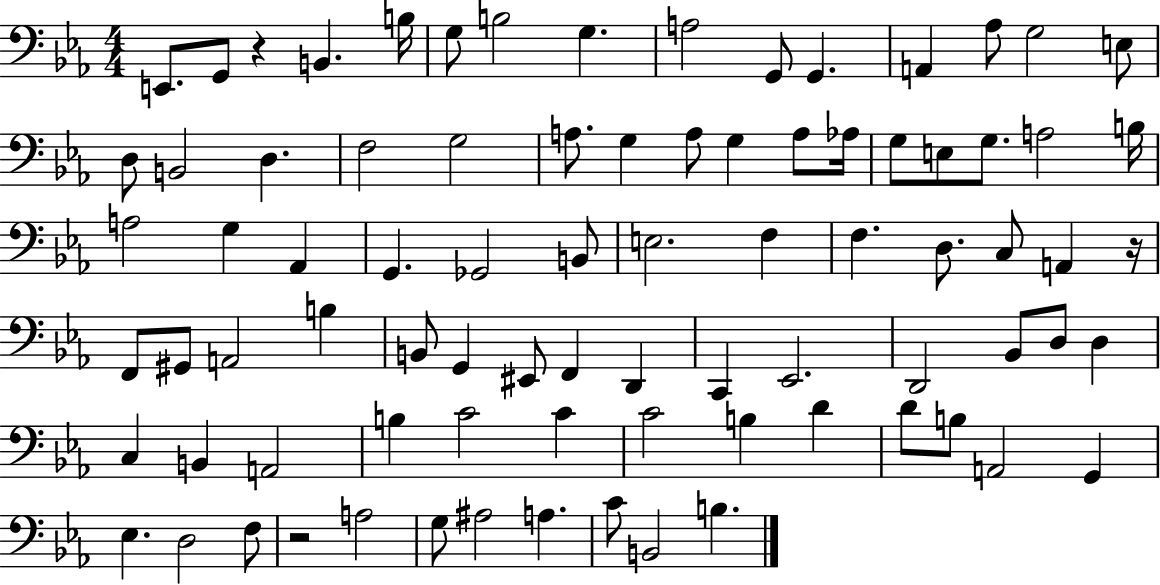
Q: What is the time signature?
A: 4/4